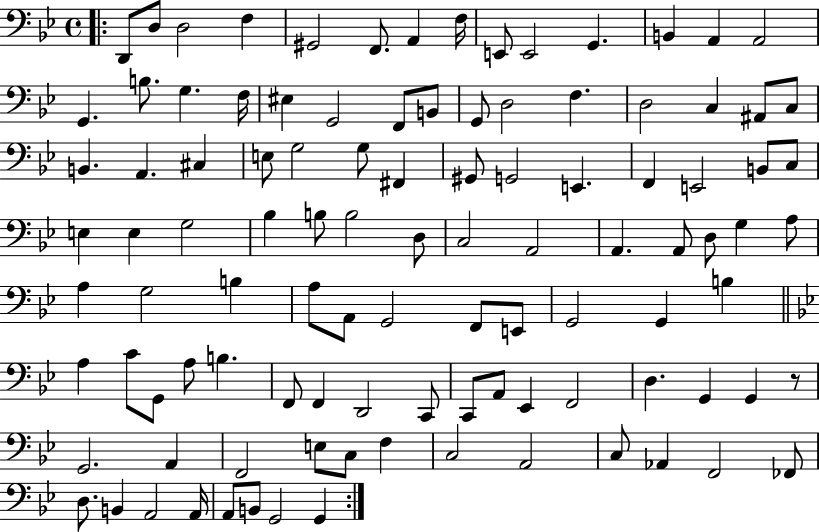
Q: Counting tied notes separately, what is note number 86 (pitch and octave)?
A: A2